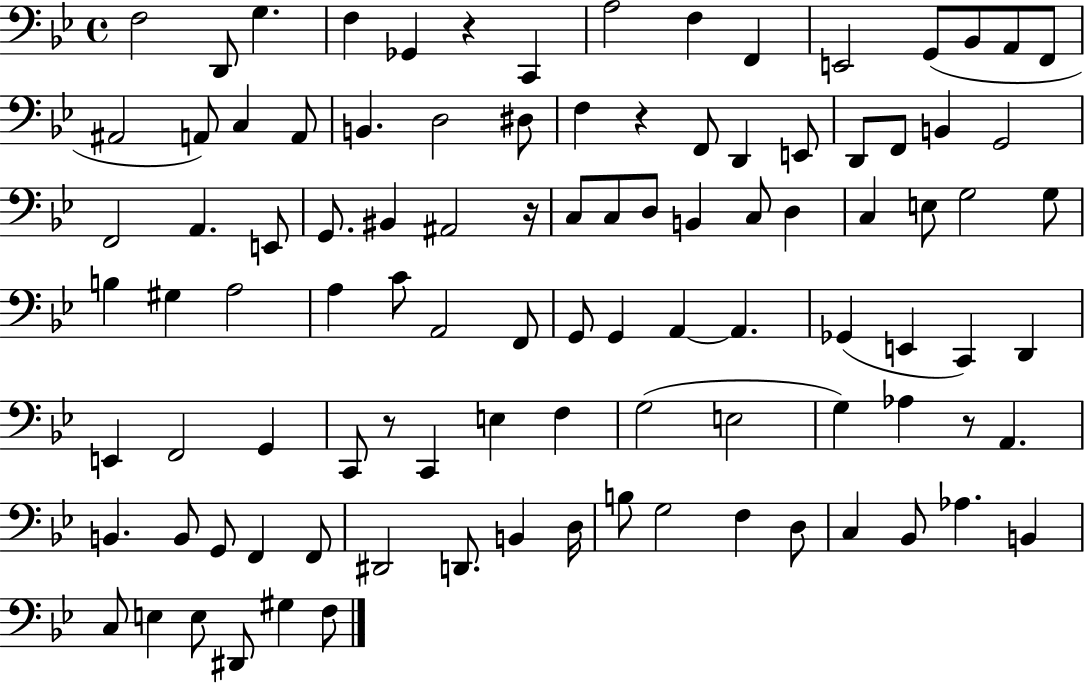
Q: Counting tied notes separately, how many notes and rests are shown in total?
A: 100